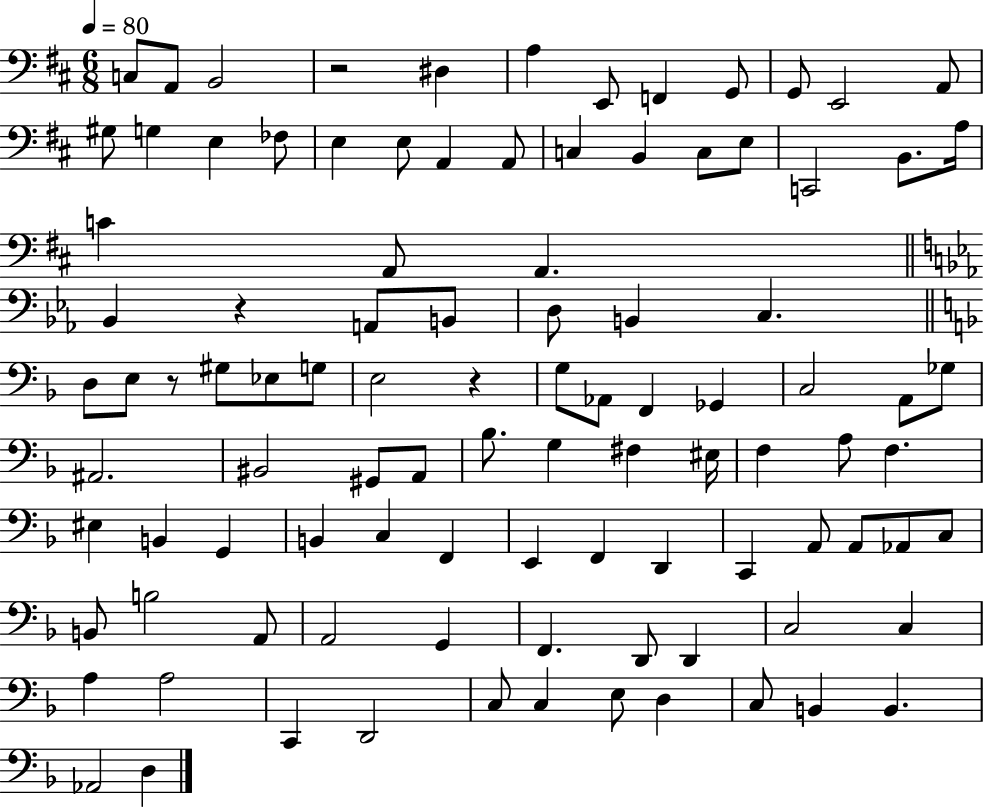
{
  \clef bass
  \numericTimeSignature
  \time 6/8
  \key d \major
  \tempo 4 = 80
  c8 a,8 b,2 | r2 dis4 | a4 e,8 f,4 g,8 | g,8 e,2 a,8 | \break gis8 g4 e4 fes8 | e4 e8 a,4 a,8 | c4 b,4 c8 e8 | c,2 b,8. a16 | \break c'4 a,8 a,4. | \bar "||" \break \key c \minor bes,4 r4 a,8 b,8 | d8 b,4 c4. | \bar "||" \break \key d \minor d8 e8 r8 gis8 ees8 g8 | e2 r4 | g8 aes,8 f,4 ges,4 | c2 a,8 ges8 | \break ais,2. | bis,2 gis,8 a,8 | bes8. g4 fis4 eis16 | f4 a8 f4. | \break eis4 b,4 g,4 | b,4 c4 f,4 | e,4 f,4 d,4 | c,4 a,8 a,8 aes,8 c8 | \break b,8 b2 a,8 | a,2 g,4 | f,4. d,8 d,4 | c2 c4 | \break a4 a2 | c,4 d,2 | c8 c4 e8 d4 | c8 b,4 b,4. | \break aes,2 d4 | \bar "|."
}